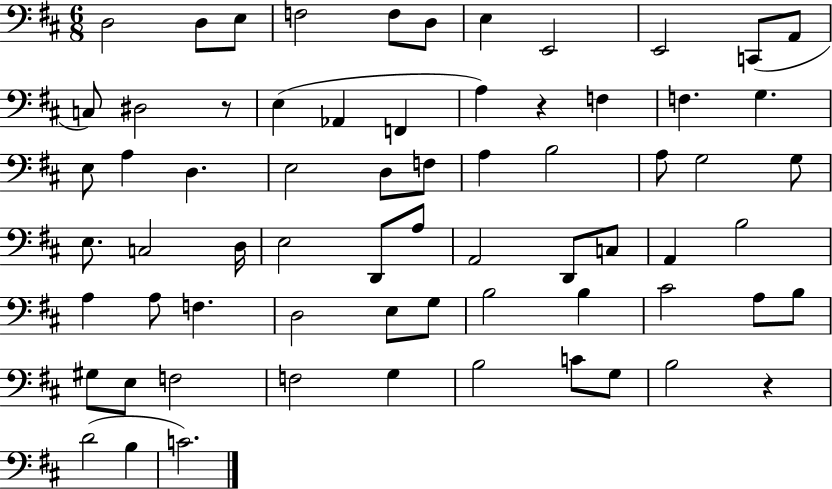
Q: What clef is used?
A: bass